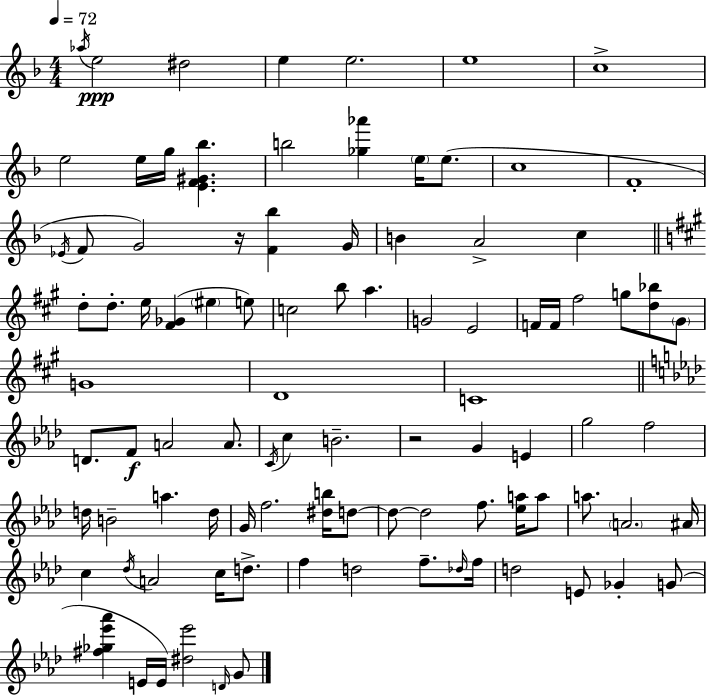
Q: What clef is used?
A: treble